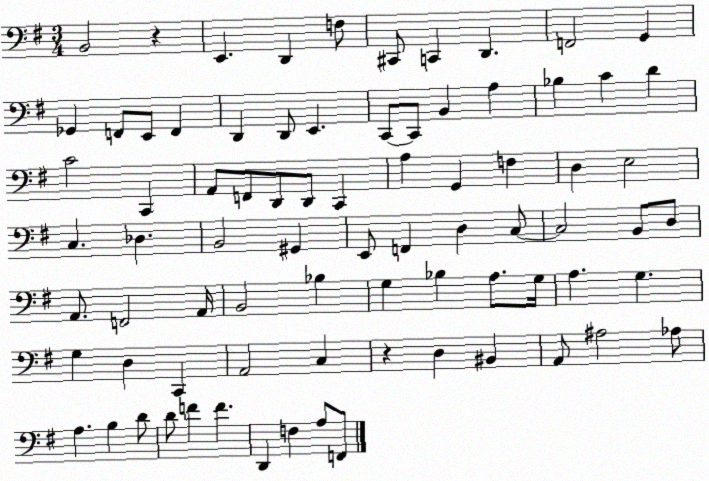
X:1
T:
M:3/4
L:1/8
K:G clef=bass
B,,4 z2 | E,,3 D,,2 =F, | ^C,, =C,,2 D,,3 | =F,,4 G,,2 |
_G,,2 =F,, E,, =F,,2 | D,,2 D,, E,,3 | C,,- C,, B,,2 A,2 | _B,2 C2 D2 |
C4 C,,2 | A,, =F,, D,, D,, C,,2 | A,2 G,,2 =F,2 | D,2 E,4 |
C,3 _D,3 | B,,4 ^G,,2 | E,, =F,,2 D,2 C,- | C,4 B,, D, |
A,,3/2 =F,,4 A,,/2 | B,,4 _B,2 | G,2 _B,2 A,3/2 G,/2 | A,3 G,3 |
G,2 D,2 C,,2 | A,,4 C,2 | z2 D,2 ^B,,2 | A,, ^A,4 _A, |
A,3 B,2 D | D =F2 =F3 | D,,2 =F,2 A, =F,, |]